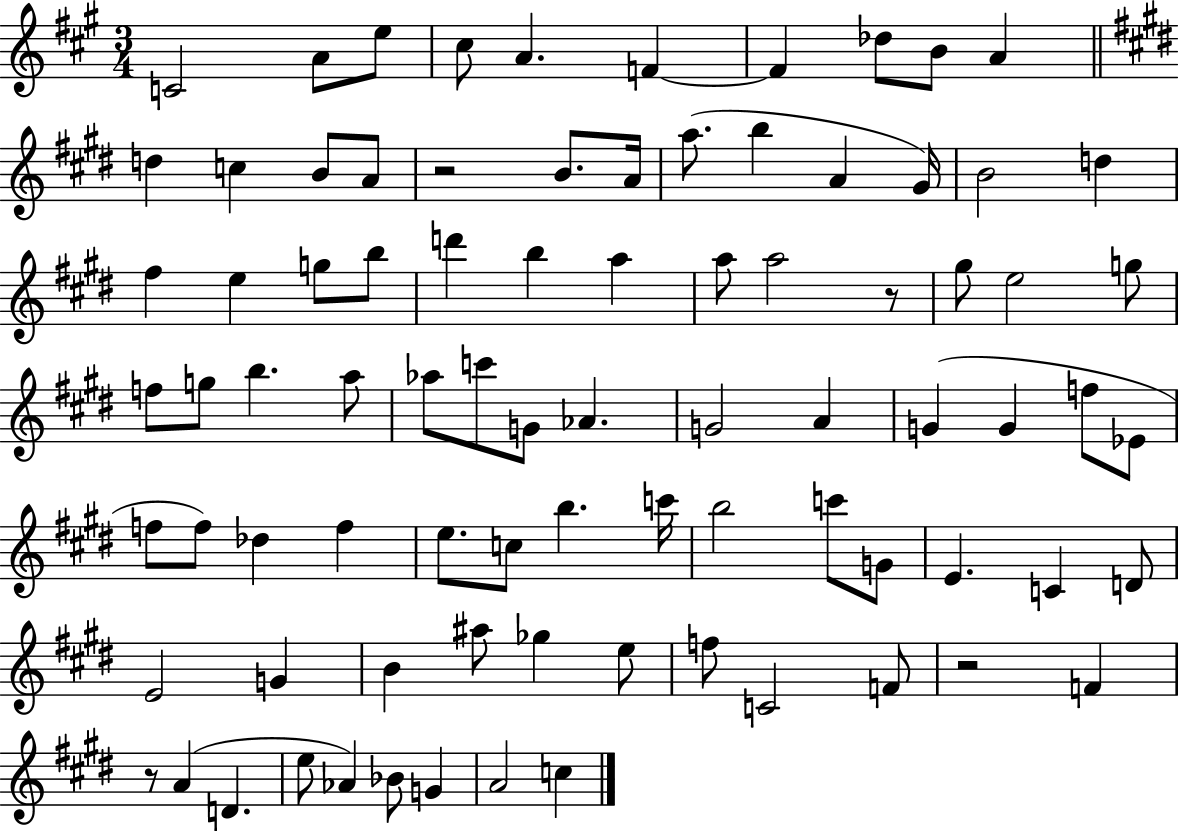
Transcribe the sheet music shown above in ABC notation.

X:1
T:
M:3/4
L:1/8
K:A
=C4 A e | c A3 =F2- | =F2 _d B A2 ||
K:E
=d2 =c2 B A | z4 B3/2 A/2 | (a3/2 b2 A2 G/2) | B4 =d2 |
f2 e2 =g b | =d'2 b2 a2 | a a4 z | g e4 =g |
=f =g b3 a | _a =c' =G _A3 | =G4 A2 | (=G2 =G2 =f _E |
=f =f) _d2 =f2 | e3/2 =c b3 =c'/2 | b4 =c' =G | E3 =C2 =D |
E4 =G2 | B2 ^a _g2 e | =f =C4 =F | z4 =F2 |
z (A2 =D3 | e _A2) _B =G2 | A4 =c2 |]